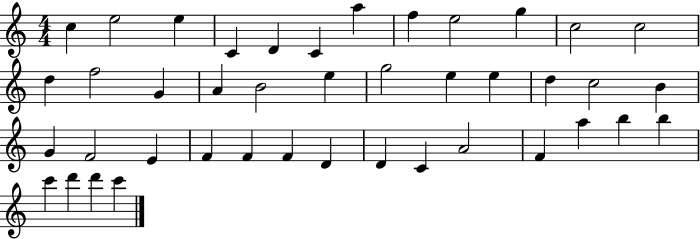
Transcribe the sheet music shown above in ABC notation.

X:1
T:
M:4/4
L:1/8
K:C
c2 e4 e2 | C2 D2 C2 a2 | f2 e4 g2 | c4 c4 |
d2 f4 G2 | A2 B4 e2 | g4 e2 e2 | d2 c4 B2 |
G2 F4 E2 | F2 F2 F2 D2 | D2 C2 A4 | F2 a2 b2 b2 |
c'2 d'2 d'2 c'2 |]